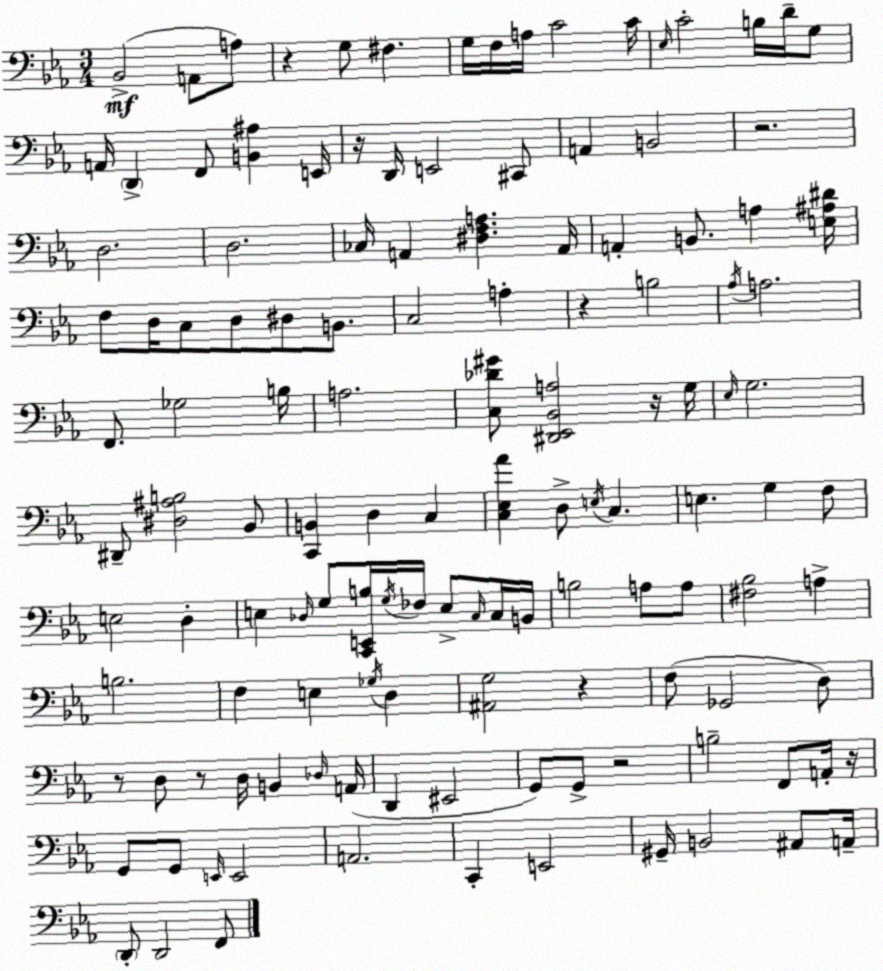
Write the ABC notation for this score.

X:1
T:
M:3/4
L:1/8
K:Cm clef=bass
(!mf!!accent!B,,4 =A,, =A,) | z2 G, ^F,3 | G,/2 F,/2 =A,/2 C4 C/2 | {E,/2} .C4 =B,/2 !tenuto!D/2 G, |
=A,,/2 !accent!D,,2 F,, [=B,,^A,]2 =E,,/2 | z/2 D,,/2 =E,,4 ^C,, | =A,,2 =B,,4 | z6 |
D,6 | D,6 | _C,/2 =A,,2 [^D,F,=A,]3 =A,,/2 | .=A,,2 =B,,3/2 =A,2 [=E,^A,^D]/2 |
F, D,/2 C, D, ^D, =B,,3/2 | C,4 .=A,2 | z2 =B,4 | {/A,/2} =A,6 |
F,,3/2 _G,4 =B,/2 | =A,6 | [C,_D^G] [^D,,E,,B,,=A,]4 z/2 =G,/2 | {E,/2} G,6 |
!tenuto!^D,, [^D,^A,=B,]4 _B,, | [C,,=B,,]2 D,2 C,2 | [C,E,A]2 !accent!D, {/=E,/2} C,3 | =E,3 G,2 F, |
=E,4 .D,2 | =E,2 {_D,/2} G, [C,,=E,,=B,]/2 {/G,/2} _F,/2 !accent!=E, {C,/2} C,/2 =B,,/2 | =B,4 =A, =A, | [^F,B,]4 !accent!=A,2 |
=B,6 | F,2 =E,2 {/_G,/2} D,2 | [^A,,G,]4 z2 | (F, _G,,4 D,) |
z D, z D,/2 =B,,2 {_D,/2} (=A,,/2 | D,,2 ^E,,4 | G,,) !accent!G,, z4 | !tenuto!=B,4 F,, .=A,,/2 z/2 |
G,, G,, {=E,,/2} =E,,4 | =A,,6 | .C,,2 =E,,4 | !tenuto!^G,,/2 =B,,4 ^A,, !tenuto!=A,,/2 |
.D,, D,,4 F,, |]